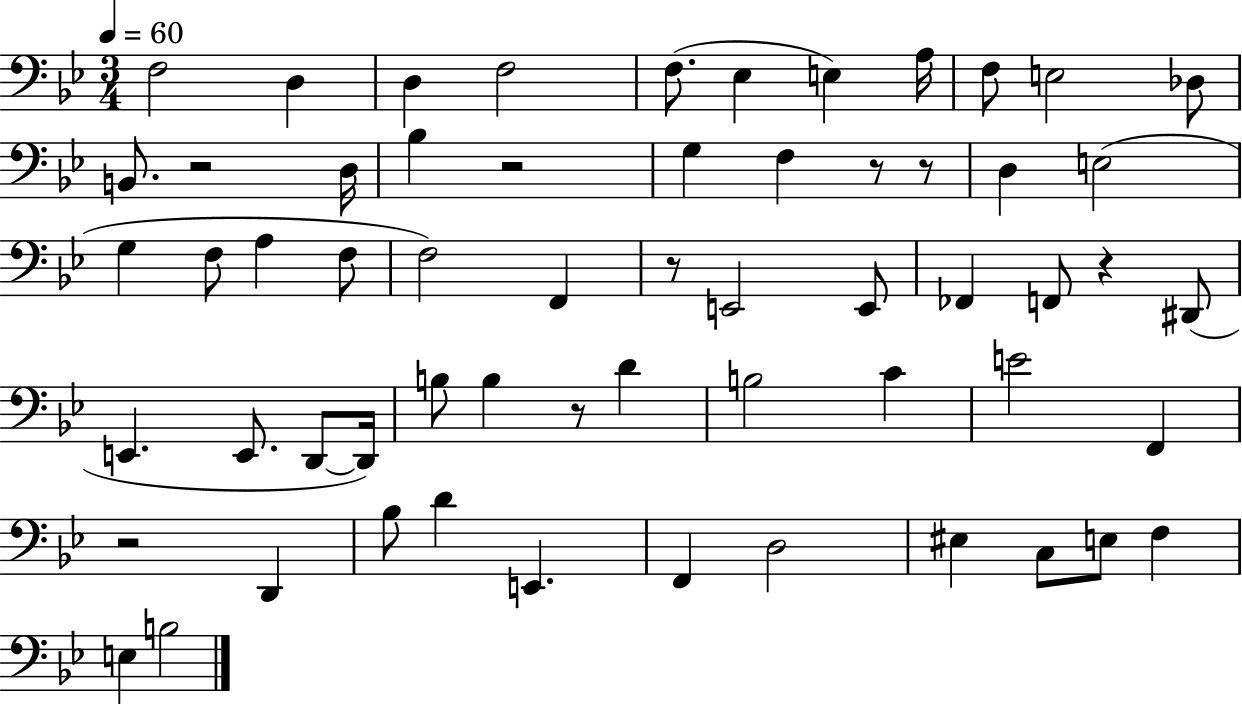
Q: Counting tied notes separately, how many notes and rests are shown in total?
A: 60